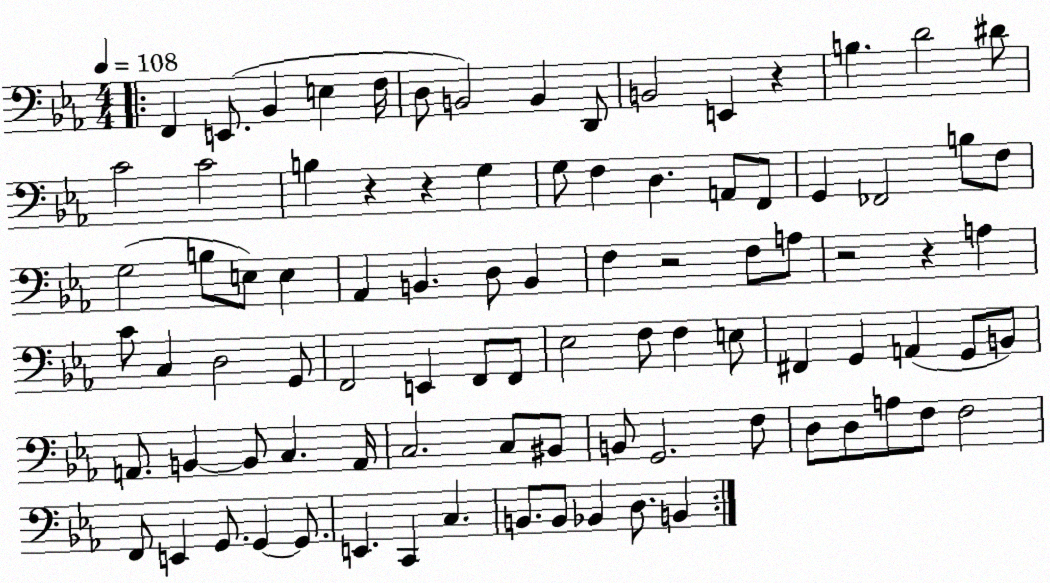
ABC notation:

X:1
T:
M:4/4
L:1/8
Q:1/4=108
K:Eb clef=bass
|: F,,2 (=E,,3/2 B,,2 =E,2 F,/2 | D, =B,,4) =B,,2 D,, | =B,,4 =E,,2 z2 | =B,3 D4 ^D |
C4 C4 | =B,2 z2 z2 G,2 | G, F,2 D,3 =A,, F,, | G,,2 _F,,4 =B, =F, |
(G,4 =B, =E,) =E,2 | A,,2 =B,,3 D, =B,,2 | F,2 z4 F, =A, | z4 z2 =A,2 |
C C,2 D,4 G,, | F,,4 =E,,2 F,, F,, | E,4 F, F,2 =E, | ^F,,2 G,,2 (=A,,2 G,, =B,,) |
=A,,3/2 =B,,2- =B,, C,3 =A,,/2 | C,6 C, ^B,, | =B,, G,,6 F, | D, D, =A, F, F,4 |
F,, =E,,2 G,,3/2 G,,2- G,,3/2 | =E,,3 C,,2 C,3 | =B,,3/2 =B,, _B,,2 D,3/2 =B,,2 :|